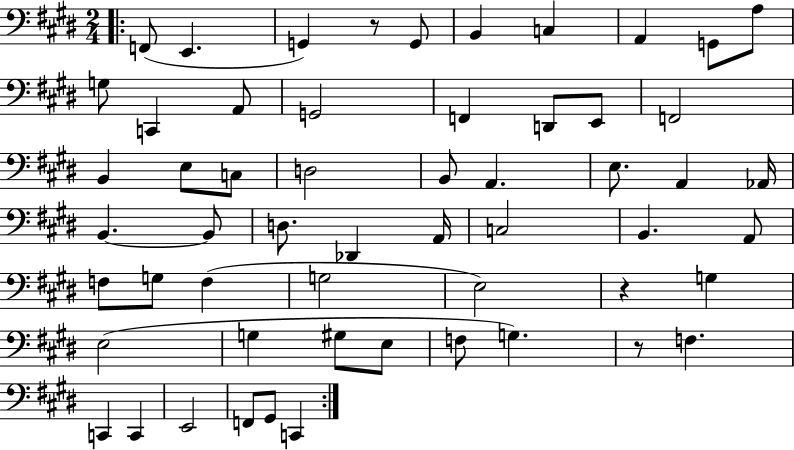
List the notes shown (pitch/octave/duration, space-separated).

F2/e E2/q. G2/q R/e G2/e B2/q C3/q A2/q G2/e A3/e G3/e C2/q A2/e G2/h F2/q D2/e E2/e F2/h B2/q E3/e C3/e D3/h B2/e A2/q. E3/e. A2/q Ab2/s B2/q. B2/e D3/e. Db2/q A2/s C3/h B2/q. A2/e F3/e G3/e F3/q G3/h E3/h R/q G3/q E3/h G3/q G#3/e E3/e F3/e G3/q. R/e F3/q. C2/q C2/q E2/h F2/e G#2/e C2/q